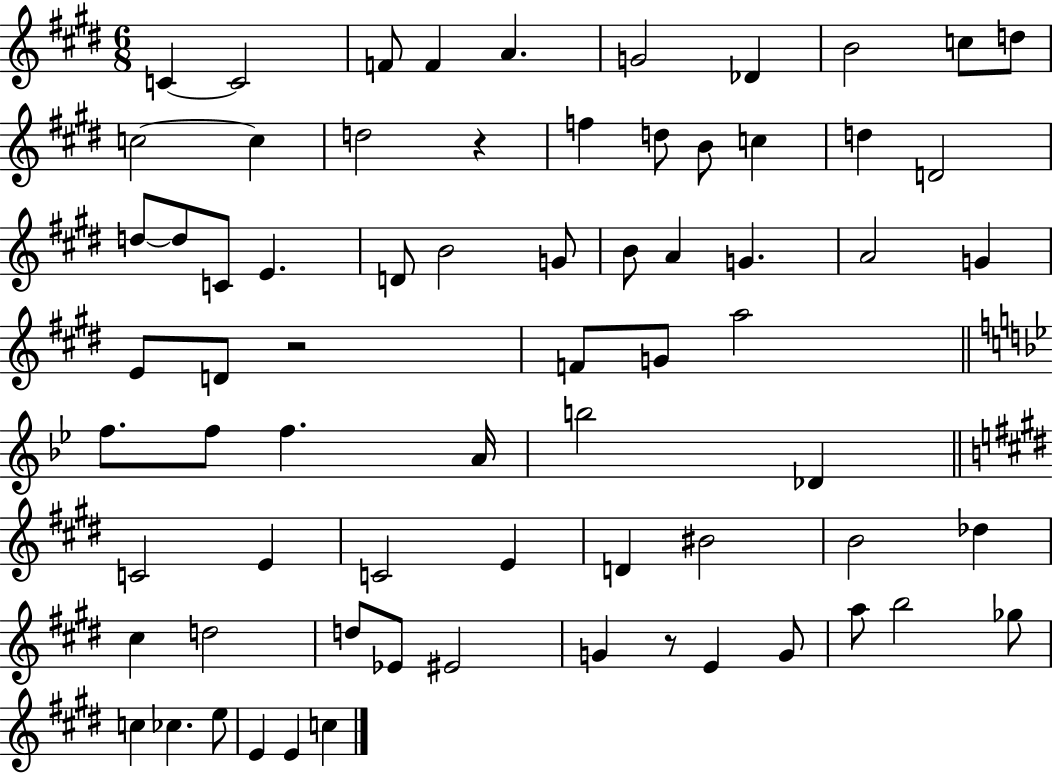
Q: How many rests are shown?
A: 3